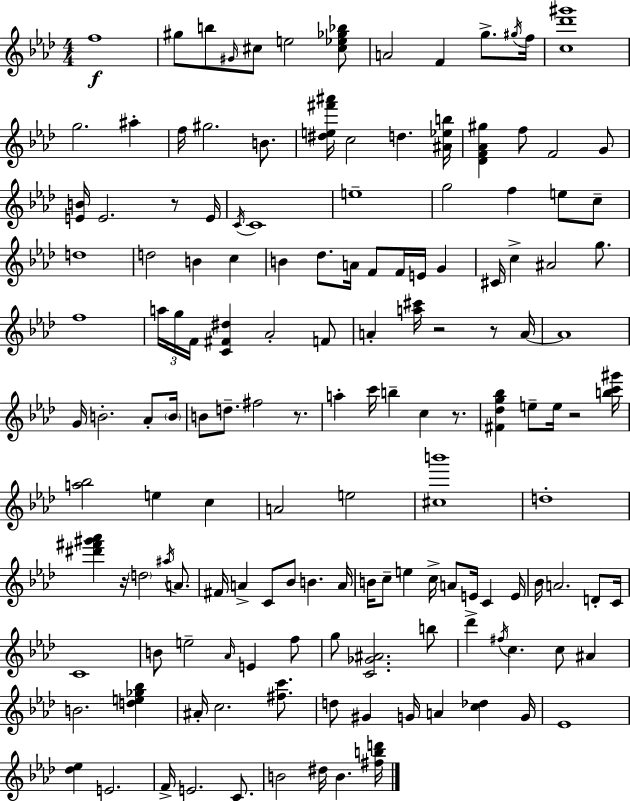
F5/w G#5/e B5/e {G#4/s} C#5/e E5/h [C#5,Eb5,Gb5,Bb5]/e A4/h F4/q G5/e. {G#5/s} F5/s [C5,Db6,G#6]/w G5/h. A#5/q F5/s G#5/h. B4/e. [D#5,E5,F#6,A#6]/s C5/h D5/q. [A#4,Eb5,B5]/s [Db4,F4,Ab4,G#5]/q F5/e F4/h G4/e [E4,B4]/s E4/h. R/e E4/s {C4/s} C4/w E5/w G5/h F5/q E5/e C5/e D5/w D5/h B4/q C5/q B4/q Db5/e. A4/s F4/e F4/s E4/s G4/q C#4/s C5/q A#4/h G5/e. F5/w 3(A5/s G5/s F4/s) [C4,F#4,D#5]/q Ab4/h F4/e A4/q [A5,C#6]/s R/h R/e A4/s A4/w G4/s B4/h. Ab4/e B4/s B4/e D5/e. F#5/h R/e. A5/q C6/s B5/q C5/q R/e. [F#4,Db5,G5,Bb5]/q E5/e E5/s R/h [B5,C6,G#6]/s [A5,Bb5]/h E5/q C5/q A4/h E5/h [C#5,B6]/w D5/w [D#6,F#6,G#6,Ab6]/q R/s D5/h {A#5/s} A4/e. F#4/s A4/q C4/e Bb4/e B4/q. A4/s B4/s C5/e E5/q C5/s A4/e E4/s C4/q E4/s Bb4/s A4/h. D4/e C4/s C4/w B4/e E5/h {Ab4/s} E4/q F5/e G5/e [C4,Gb4,A#4]/h. B5/e Db6/q {F#5/s} C5/q. C5/e A#4/q B4/h. [D5,E5,Gb5,Bb5]/q A#4/s C5/h. [F#5,C6]/e. D5/e G#4/q G4/s A4/q [C5,Db5]/q G4/s Eb4/w [Db5,Eb5]/q E4/h. F4/s E4/h. C4/e. B4/h D#5/s B4/q. [F#5,B5,D6]/s